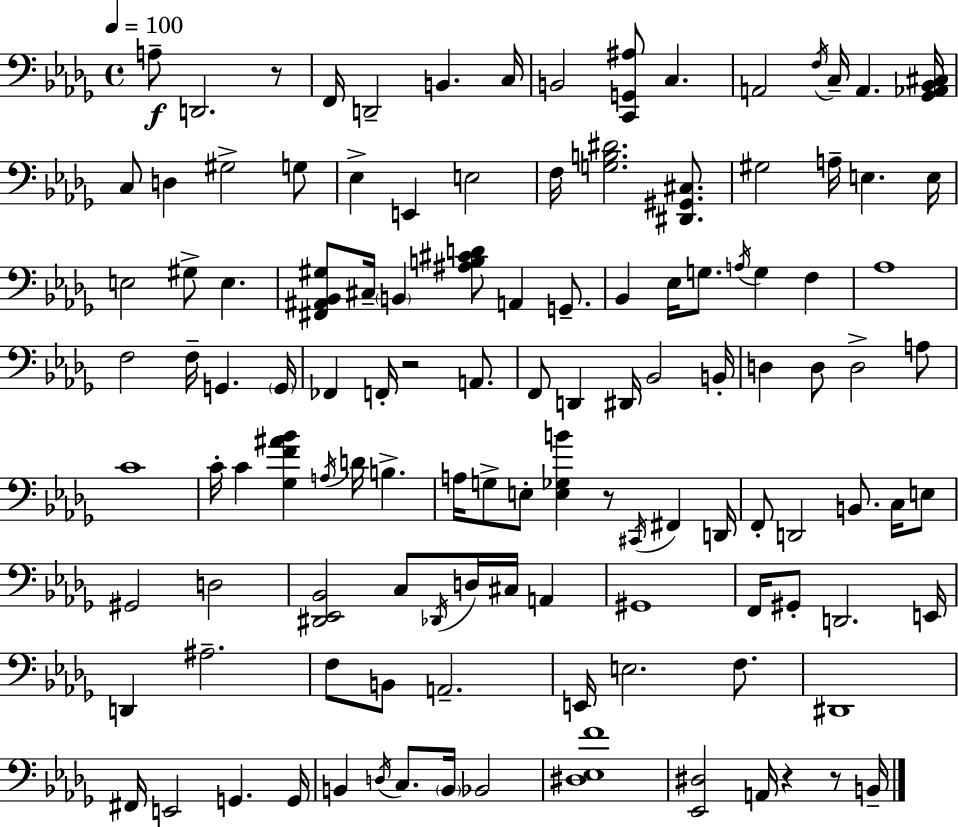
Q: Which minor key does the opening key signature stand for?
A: Bb minor